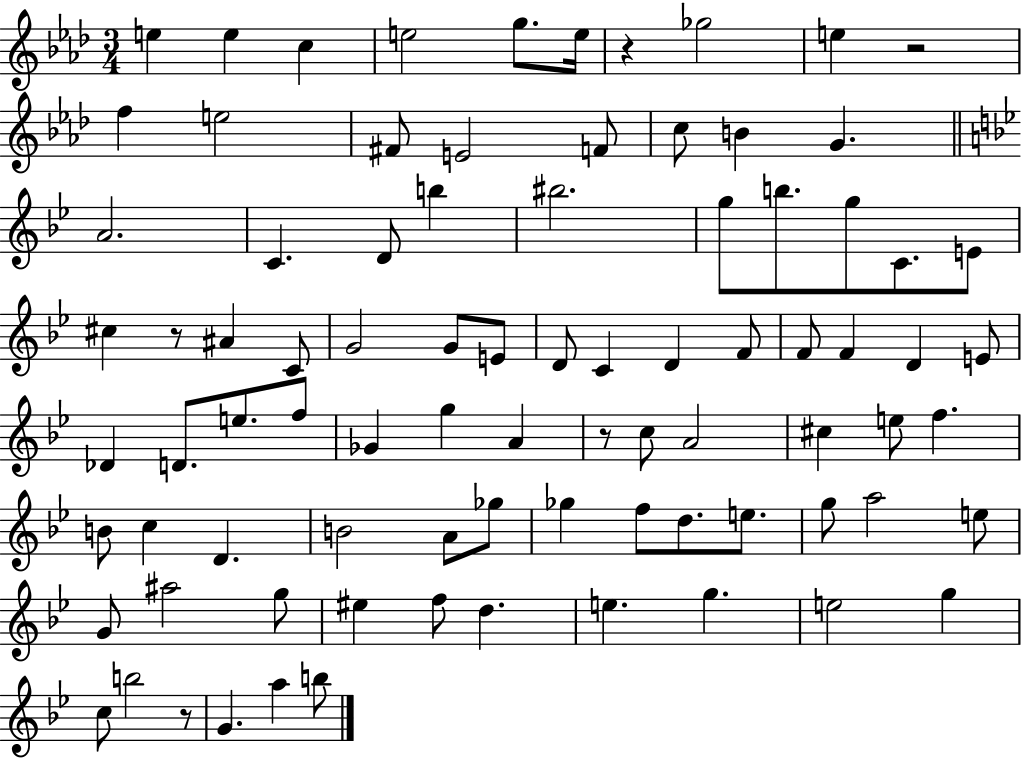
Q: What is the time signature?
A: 3/4